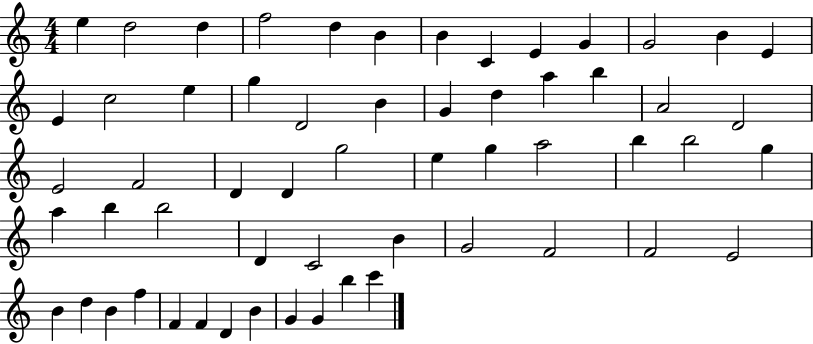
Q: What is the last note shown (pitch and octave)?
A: C6